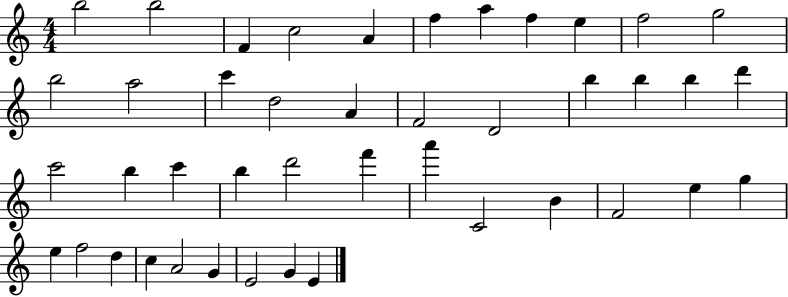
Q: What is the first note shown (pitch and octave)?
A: B5